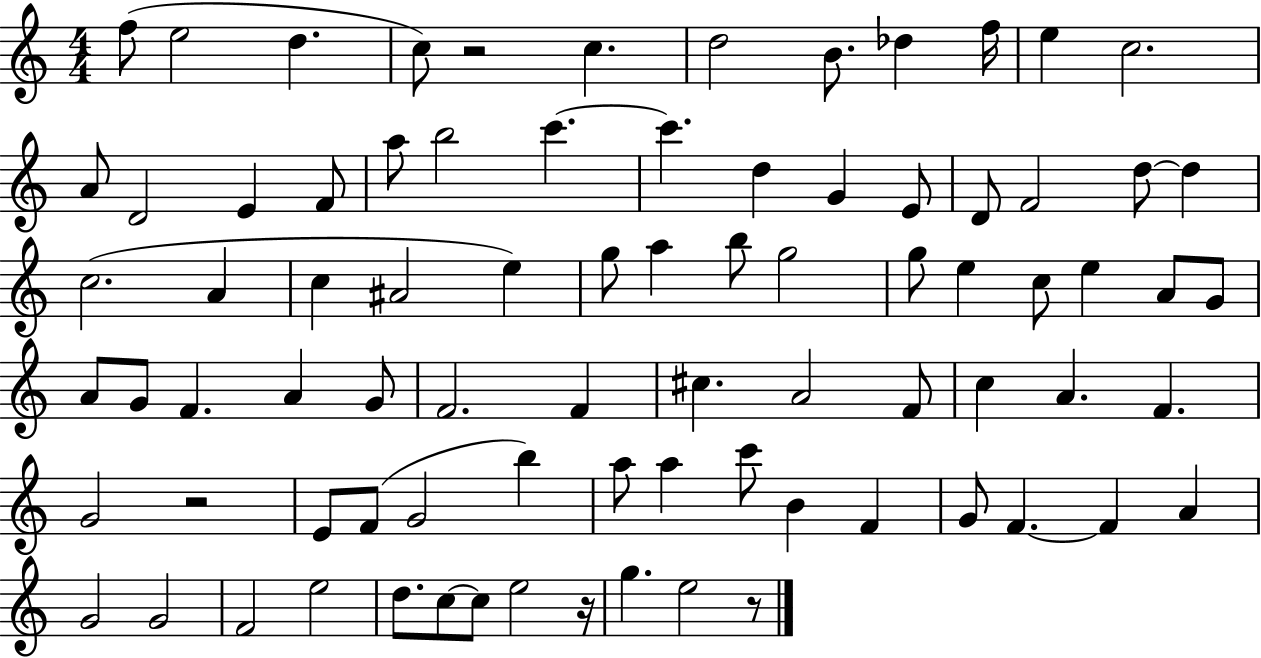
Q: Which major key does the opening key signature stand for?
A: C major